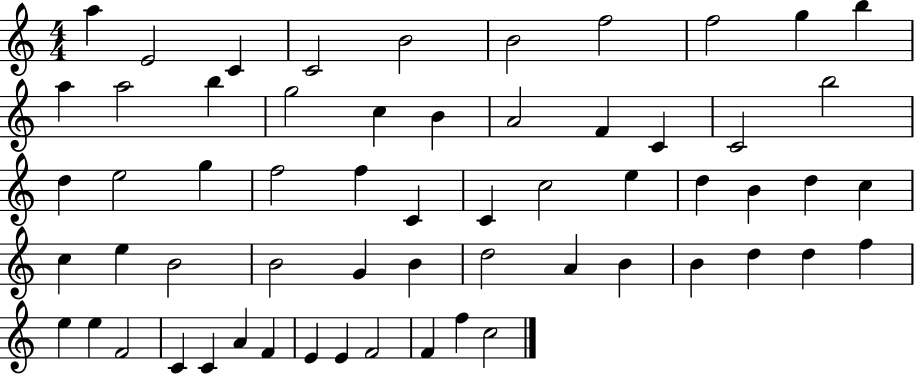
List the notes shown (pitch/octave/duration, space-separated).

A5/q E4/h C4/q C4/h B4/h B4/h F5/h F5/h G5/q B5/q A5/q A5/h B5/q G5/h C5/q B4/q A4/h F4/q C4/q C4/h B5/h D5/q E5/h G5/q F5/h F5/q C4/q C4/q C5/h E5/q D5/q B4/q D5/q C5/q C5/q E5/q B4/h B4/h G4/q B4/q D5/h A4/q B4/q B4/q D5/q D5/q F5/q E5/q E5/q F4/h C4/q C4/q A4/q F4/q E4/q E4/q F4/h F4/q F5/q C5/h